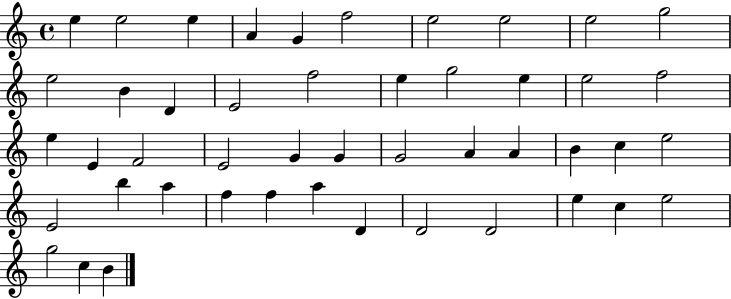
{
  \clef treble
  \time 4/4
  \defaultTimeSignature
  \key c \major
  e''4 e''2 e''4 | a'4 g'4 f''2 | e''2 e''2 | e''2 g''2 | \break e''2 b'4 d'4 | e'2 f''2 | e''4 g''2 e''4 | e''2 f''2 | \break e''4 e'4 f'2 | e'2 g'4 g'4 | g'2 a'4 a'4 | b'4 c''4 e''2 | \break e'2 b''4 a''4 | f''4 f''4 a''4 d'4 | d'2 d'2 | e''4 c''4 e''2 | \break g''2 c''4 b'4 | \bar "|."
}